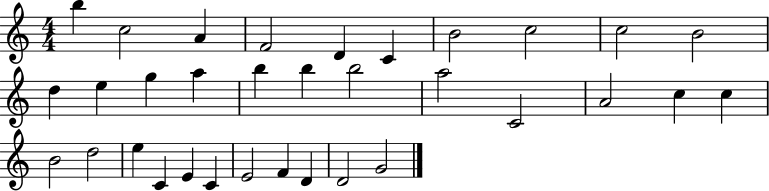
{
  \clef treble
  \numericTimeSignature
  \time 4/4
  \key c \major
  b''4 c''2 a'4 | f'2 d'4 c'4 | b'2 c''2 | c''2 b'2 | \break d''4 e''4 g''4 a''4 | b''4 b''4 b''2 | a''2 c'2 | a'2 c''4 c''4 | \break b'2 d''2 | e''4 c'4 e'4 c'4 | e'2 f'4 d'4 | d'2 g'2 | \break \bar "|."
}